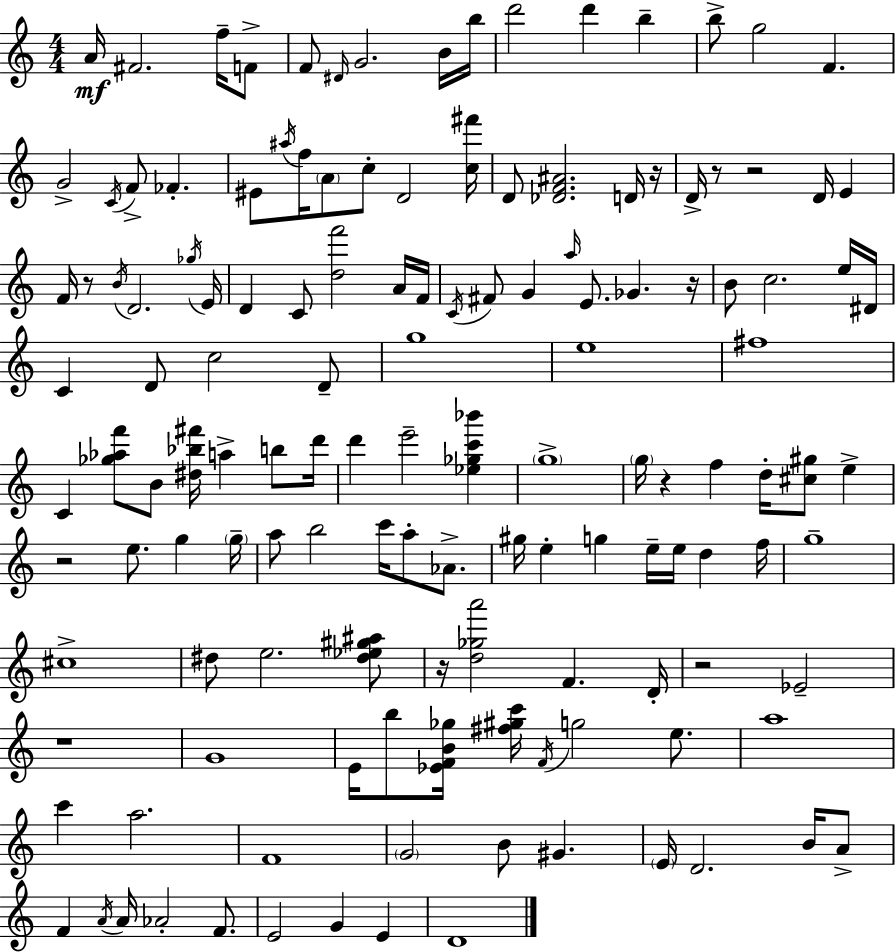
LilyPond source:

{
  \clef treble
  \numericTimeSignature
  \time 4/4
  \key a \minor
  a'16\mf fis'2. f''16-- f'8-> | f'8 \grace { dis'16 } g'2. b'16 b''16 | d'''2 d'''4 b''4-- | b''8-> g''2 f'4. | \break g'2-> \acciaccatura { c'16 } f'8-> fes'4.-. | eis'8 \acciaccatura { ais''16 } f''16 \parenthesize a'8 c''8-. d'2 <c'' fis'''>16 | d'8 <des' f' ais'>2. d'16 r16 | d'16-> r8 r2 d'16 e'4 | \break f'16 r8 \acciaccatura { b'16 } d'2. \acciaccatura { ges''16 } e'16 | d'4 c'8 <d'' f'''>2 a'16 f'16 | \acciaccatura { c'16 } fis'8 g'4 \grace { a''16 } e'8. ges'4. r16 | b'8 c''2. e''16 dis'16 | \break c'4 d'8 c''2 d'8-- | g''1 | e''1 | fis''1 | \break c'4 <ges'' aes'' f'''>8 b'8 <dis'' bes'' fis'''>16 a''4-> b''8 d'''16 | d'''4 e'''2-- <ees'' ges'' c''' bes'''>4 | \parenthesize g''1-> | \parenthesize g''16 r4 f''4 d''16-. <cis'' gis''>8 e''4-> | \break r2 e''8. g''4 \parenthesize g''16-- | a''8 b''2 c'''16 a''8-. aes'8.-> | gis''16 e''4-. g''4 e''16-- e''16 d''4 f''16 | g''1-- | \break cis''1-> | dis''8 e''2. <dis'' ees'' gis'' ais''>8 | r16 <d'' ges'' a'''>2 f'4. d'16-. | r2 ees'2-- | \break r1 | g'1 | e'16 b''8 <ees' f' b' ges''>16 <fis'' gis'' c'''>16 \acciaccatura { f'16 } g''2 e''8. | a''1 | \break c'''4 a''2. | f'1 | \parenthesize g'2 b'8 gis'4. | \parenthesize e'16 d'2. b'16 a'8-> | \break f'4 \acciaccatura { a'16 } a'16 aes'2-. f'8. | e'2 g'4 e'4 | d'1 | \bar "|."
}